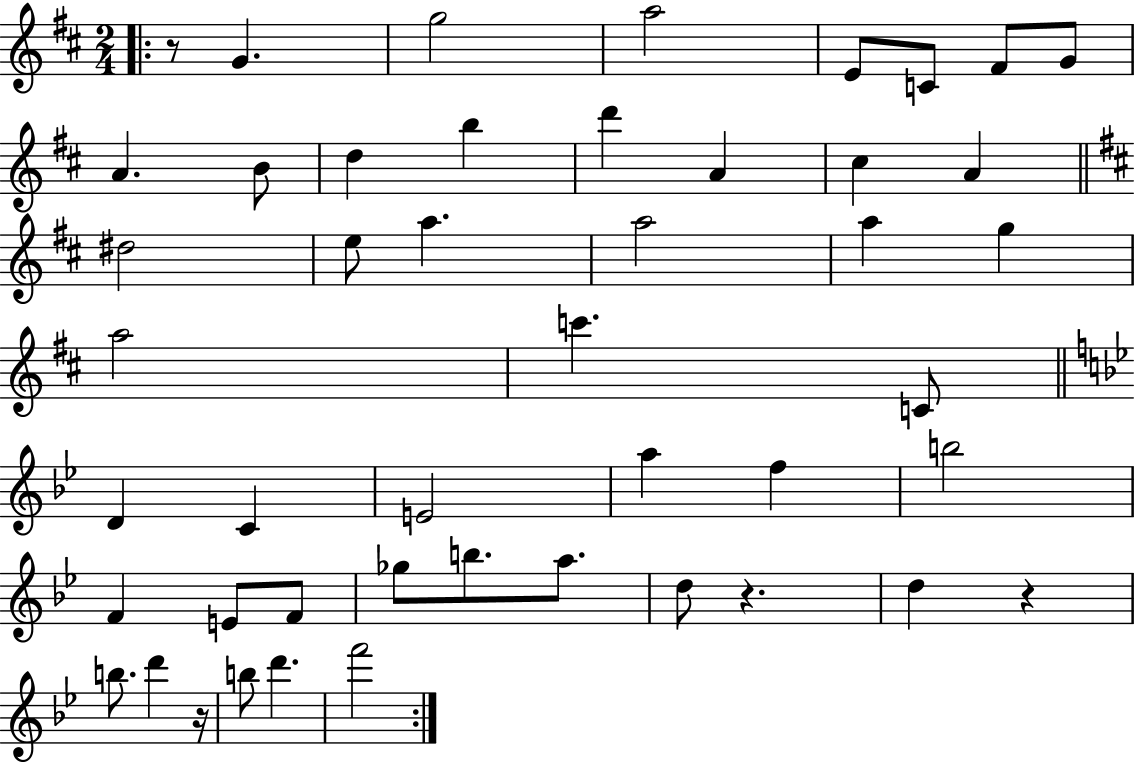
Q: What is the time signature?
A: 2/4